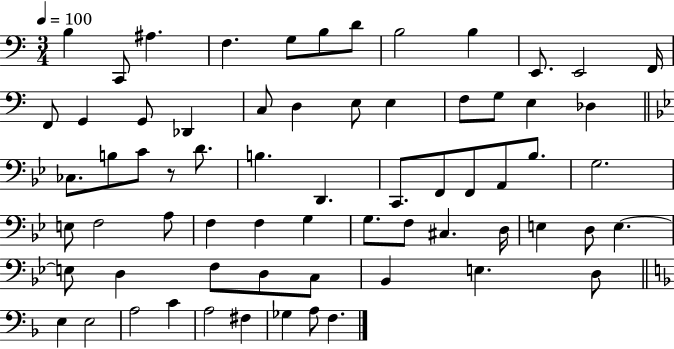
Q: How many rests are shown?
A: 1